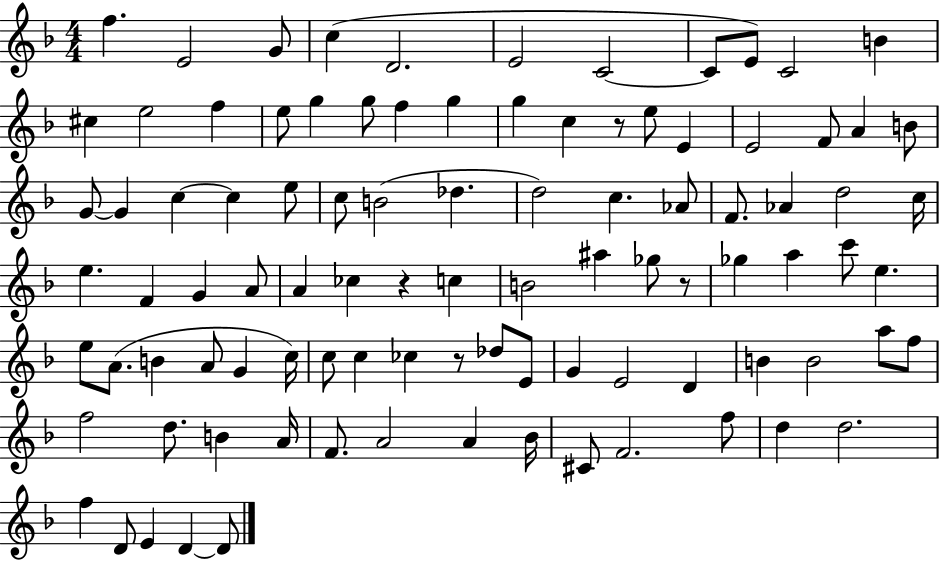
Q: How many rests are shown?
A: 4